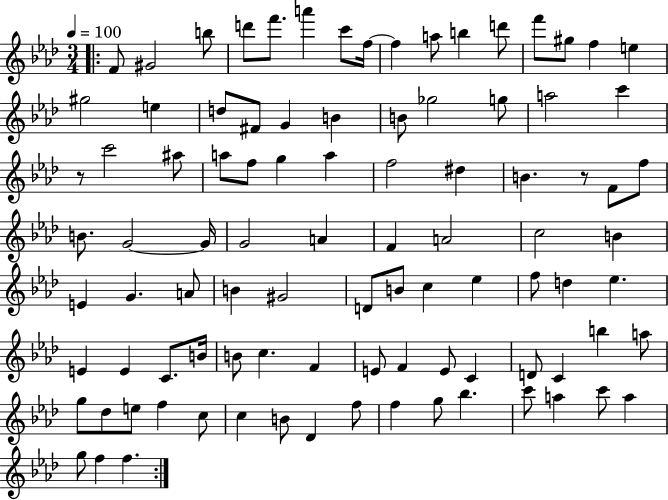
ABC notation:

X:1
T:
M:3/4
L:1/8
Q:1/4=100
K:Ab
|: F ^G4 =b | =d' f'3/2 =a'2 c' f/2- | f2 =a =b2 =d' | f' ^g f2 =e2 |
^g4 =e2 | =d ^F G2 =B2 | =B _g4 =g | =a4 c'2 |
z c'4 ^a | =a f g2 =a2 | f4 ^d2 | =B3 z F f |
=B3/2 G4- G/2 | G4 =A2 | F2 =A4 | c4 =B2 |
=E2 G3 =A | =B2 ^G4 | =D =B c2 e2 | f =d2 e3 |
=E2 =E2 C3/2 =B/2 | =B c3 F2 | =E F2 =E C2 | =D C2 =b2 =a |
g d =e f2 c | c2 =B D2 f | f2 g b3 | c' =a2 c' =a2 |
g f2 f3 :|